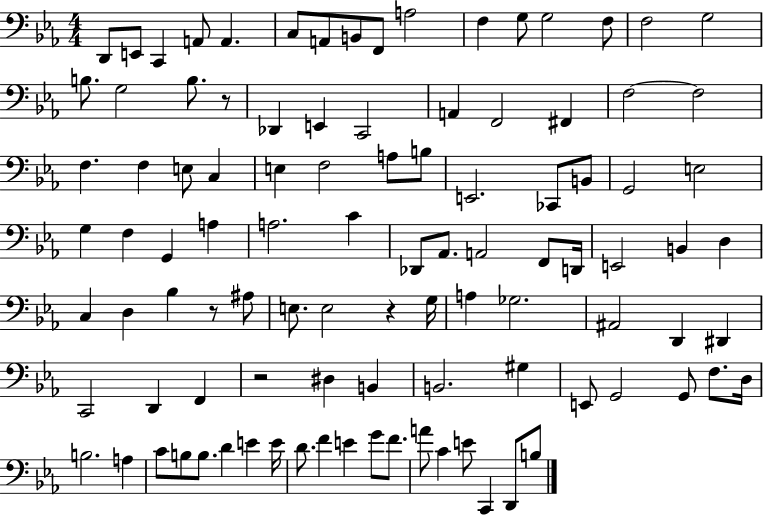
D2/e E2/e C2/q A2/e A2/q. C3/e A2/e B2/e F2/e A3/h F3/q G3/e G3/h F3/e F3/h G3/h B3/e. G3/h B3/e. R/e Db2/q E2/q C2/h A2/q F2/h F#2/q F3/h F3/h F3/q. F3/q E3/e C3/q E3/q F3/h A3/e B3/e E2/h. Cb2/e B2/e G2/h E3/h G3/q F3/q G2/q A3/q A3/h. C4/q Db2/e Ab2/e. A2/h F2/e D2/s E2/h B2/q D3/q C3/q D3/q Bb3/q R/e A#3/e E3/e. E3/h R/q G3/s A3/q Gb3/h. A#2/h D2/q D#2/q C2/h D2/q F2/q R/h D#3/q B2/q B2/h. G#3/q E2/e G2/h G2/e F3/e. D3/s B3/h. A3/q C4/e B3/e B3/e. D4/q E4/q E4/s D4/e. F4/q E4/q G4/e F4/e. A4/e C4/q E4/e C2/q D2/e B3/e